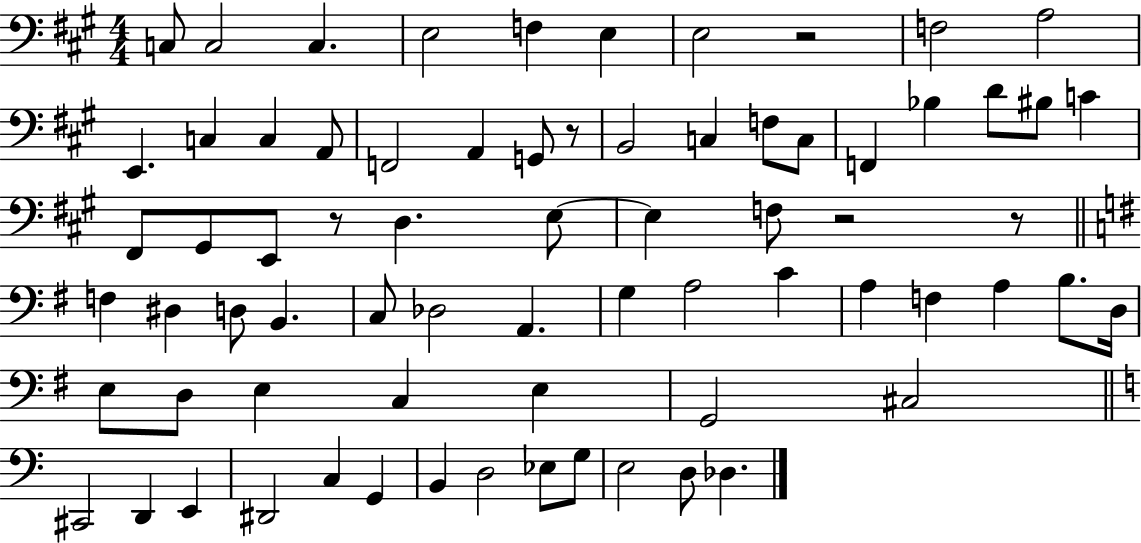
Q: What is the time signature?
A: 4/4